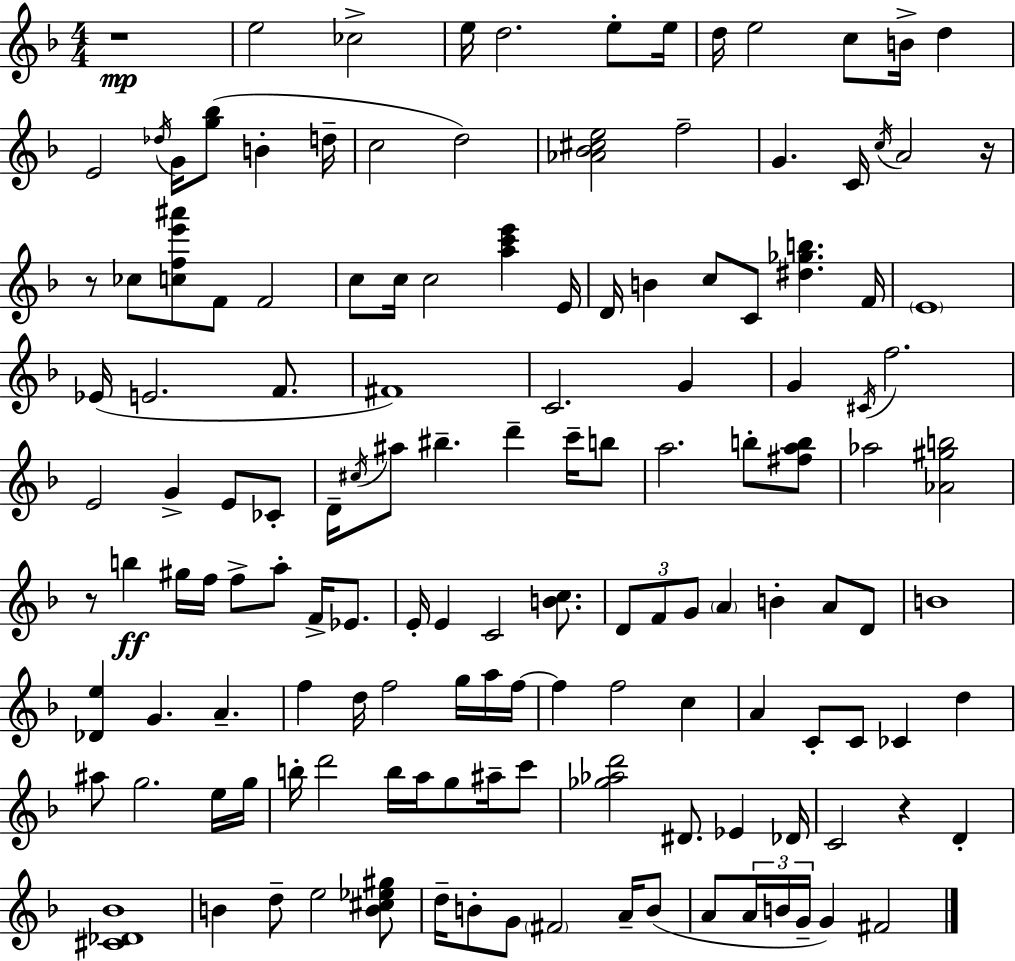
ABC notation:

X:1
T:
M:4/4
L:1/8
K:Dm
!mp!z8 | e4 !accent!_c4 | e/2 d6 .e e/2 | d/2 e4 c !accent!=B/2 d2 |
E4 {/_d/2} G/2 ([gb] .=B2 !tenuto!=d/2 | c4 d4) | [_AB^ce]4 !tenuto!f4 | G3 C/2 {/c/2} A4 z/2 |
z _c [=cfe'^a'] F F4 | c c/2 c4 [ac'e']2 E/2 | D/2 =B2 c C [^d_g=b]3 F/2 | E8 |
(_E/2 =E6 F3/2 | ^F8) | C6 G2 | G2 {/^C/2} f6 |
E4 !accent!G2 E ._C | !tenuto!D/2 {/^c/2} ^a !tenuto!^b3 !tenuto!d'2 !tenuto!=c'/2 =b | a6 .=b [^fa=b] | _a4 [_A^g=b]4 |
z !ff!=b2 ^g/2 f/2 !accent!f .a !accent!F/2 _E3/2 | .E/2 E2 C4 [=Bc]3/2 | (3D F G A2 .=B2 A D | =B8 |
[_De]2 G3 !tenuto!A3 | f2 d/2 f4 g/2 a/2 f/2- | f2 f4 c2 | A2 .C C _C2 d2 |
^a g6 e/2 g/2 | .=b/2 d'4 =b/2 a/2 g !tenuto!^a/2 c' | [_g_ad']4 ^D3/2 _E2 _D/2 | C4 z2 .D2 |
[^C_DB]8 | =B2 !tenuto!d e4 [=B^c_e^g] | !tenuto!d/2 .=B G ^F4 !tenuto!A/2 (=B | A (3A/2 =B/2 !tenuto!G/2 G2) ^F4 |]